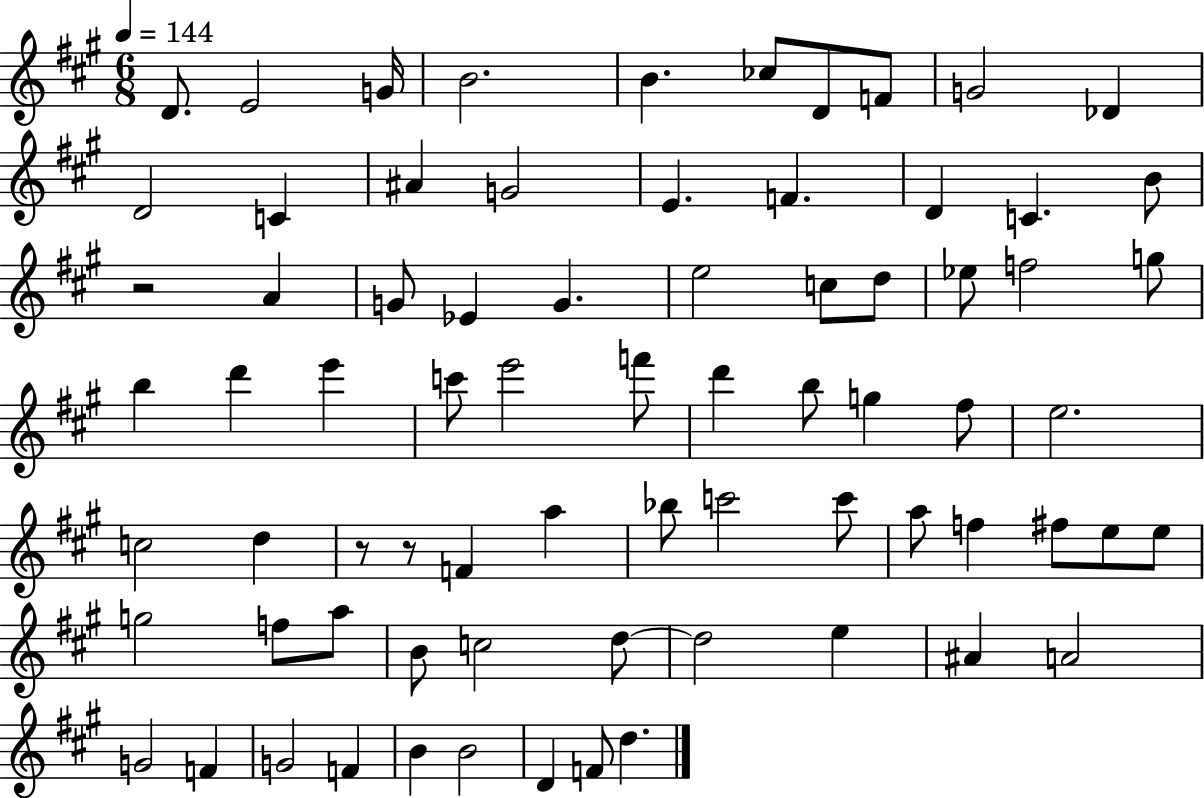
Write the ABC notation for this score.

X:1
T:
M:6/8
L:1/8
Q:1/4=144
K:A
D3/2 E4 =G/2 | B6 | B3 _c D =F | =G4 _D2 |
D4 =C2 | ^A2 =G4 | E3 =F3 | D2 =C3 B |
z4 A2 | =G _E2 =G3 | e4 =c d | _e =f4 =g |
b2 d'2 e'2 | =c' e'4 =f' | d'2 b =g2 f | e6 |
=c4 d2 | z z =F2 a2 | _b =c'4 =c' | a =f2 ^f e e |
=g4 =f a | B =c4 d- | d4 e2 | ^A2 =A4 |
=G4 =F2 | =G4 =F2 | B2 B4 | D2 =F d3 |]